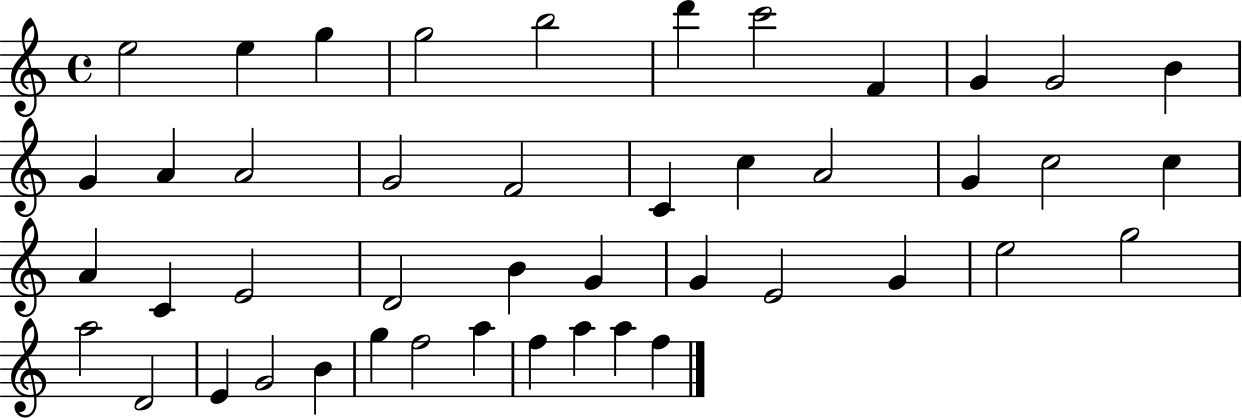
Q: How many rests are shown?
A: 0